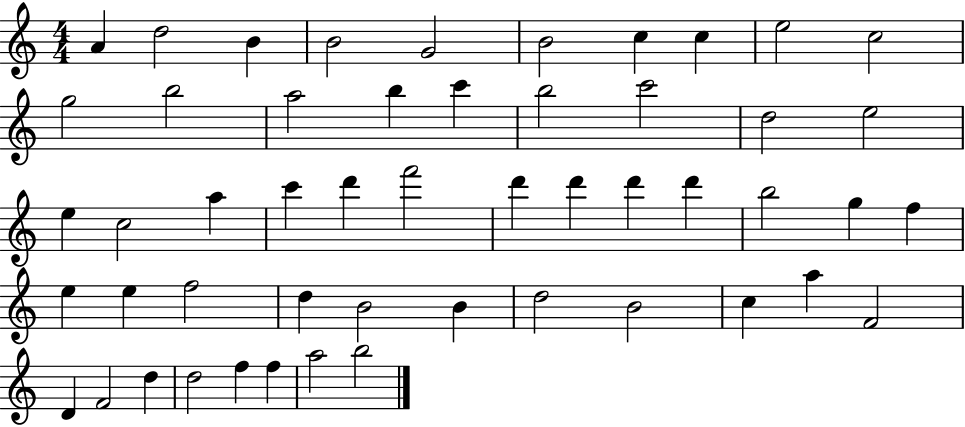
{
  \clef treble
  \numericTimeSignature
  \time 4/4
  \key c \major
  a'4 d''2 b'4 | b'2 g'2 | b'2 c''4 c''4 | e''2 c''2 | \break g''2 b''2 | a''2 b''4 c'''4 | b''2 c'''2 | d''2 e''2 | \break e''4 c''2 a''4 | c'''4 d'''4 f'''2 | d'''4 d'''4 d'''4 d'''4 | b''2 g''4 f''4 | \break e''4 e''4 f''2 | d''4 b'2 b'4 | d''2 b'2 | c''4 a''4 f'2 | \break d'4 f'2 d''4 | d''2 f''4 f''4 | a''2 b''2 | \bar "|."
}